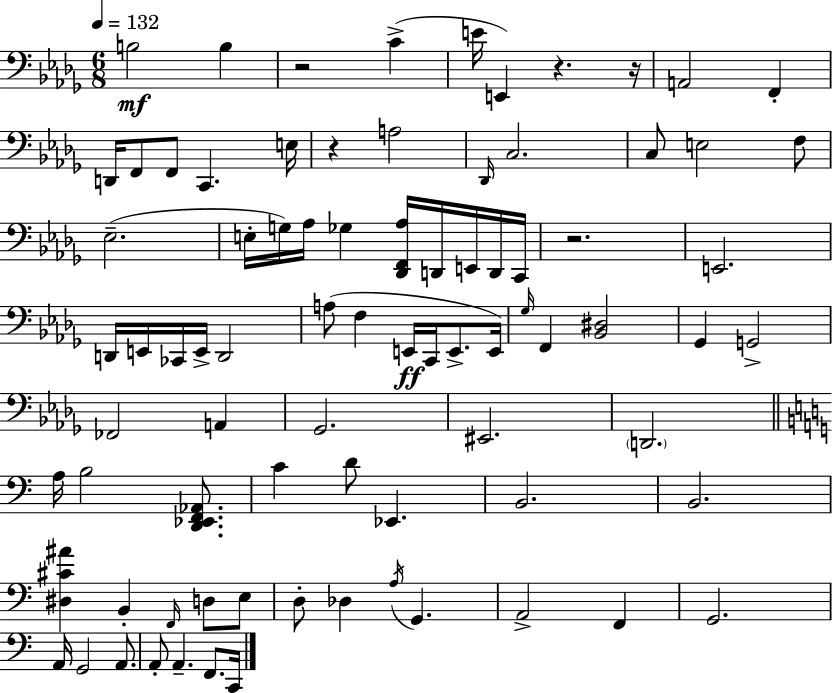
{
  \clef bass
  \numericTimeSignature
  \time 6/8
  \key bes \minor
  \tempo 4 = 132
  b2\mf b4 | r2 c'4->( | e'16 e,4) r4. r16 | a,2 f,4-. | \break d,16 f,8 f,8 c,4. e16 | r4 a2 | \grace { des,16 } c2. | c8 e2 f8 | \break ees2.--( | e16-. g16) aes16 ges4 <des, f, aes>16 d,16 e,16 d,16 c,16 | r2. | e,2. | \break d,16 e,16 ces,16 e,16-> d,2 | a8( f4 e,16\ff c,16 e,8.-> e,16) | \grace { ges16 } f,4 <bes, dis>2 | ges,4 g,2-> | \break fes,2 a,4 | ges,2. | eis,2. | \parenthesize d,2. | \break \bar "||" \break \key c \major a16 b2 <d, ees, f, aes,>8. | c'4 d'8 ees,4. | b,2. | b,2. | \break <dis cis' ais'>4 b,4-. \grace { f,16 } d8 e8 | d8-. des4 \acciaccatura { a16 } g,4. | a,2-> f,4 | g,2. | \break a,16 g,2 a,8. | a,8-. a,4.-- f,8. c,16 | \bar "|."
}